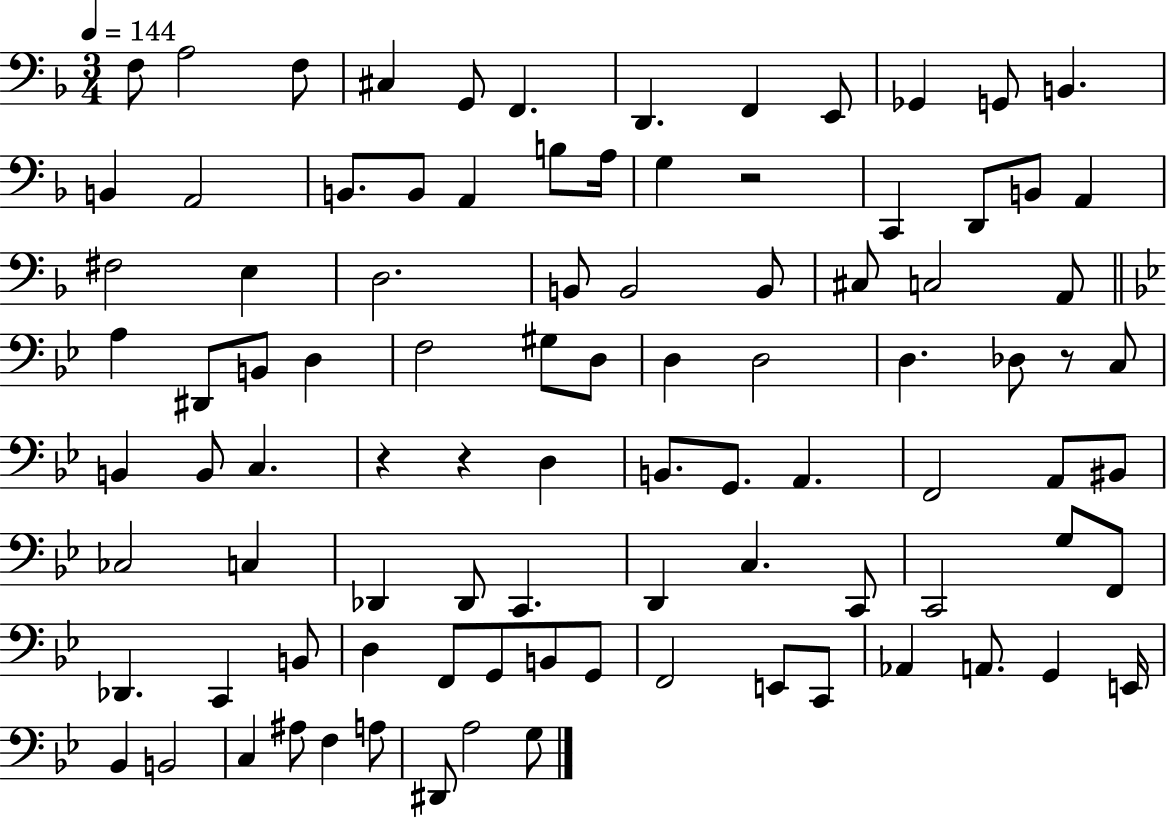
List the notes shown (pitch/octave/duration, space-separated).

F3/e A3/h F3/e C#3/q G2/e F2/q. D2/q. F2/q E2/e Gb2/q G2/e B2/q. B2/q A2/h B2/e. B2/e A2/q B3/e A3/s G3/q R/h C2/q D2/e B2/e A2/q F#3/h E3/q D3/h. B2/e B2/h B2/e C#3/e C3/h A2/e A3/q D#2/e B2/e D3/q F3/h G#3/e D3/e D3/q D3/h D3/q. Db3/e R/e C3/e B2/q B2/e C3/q. R/q R/q D3/q B2/e. G2/e. A2/q. F2/h A2/e B#2/e Cb3/h C3/q Db2/q Db2/e C2/q. D2/q C3/q. C2/e C2/h G3/e F2/e Db2/q. C2/q B2/e D3/q F2/e G2/e B2/e G2/e F2/h E2/e C2/e Ab2/q A2/e. G2/q E2/s Bb2/q B2/h C3/q A#3/e F3/q A3/e D#2/e A3/h G3/e